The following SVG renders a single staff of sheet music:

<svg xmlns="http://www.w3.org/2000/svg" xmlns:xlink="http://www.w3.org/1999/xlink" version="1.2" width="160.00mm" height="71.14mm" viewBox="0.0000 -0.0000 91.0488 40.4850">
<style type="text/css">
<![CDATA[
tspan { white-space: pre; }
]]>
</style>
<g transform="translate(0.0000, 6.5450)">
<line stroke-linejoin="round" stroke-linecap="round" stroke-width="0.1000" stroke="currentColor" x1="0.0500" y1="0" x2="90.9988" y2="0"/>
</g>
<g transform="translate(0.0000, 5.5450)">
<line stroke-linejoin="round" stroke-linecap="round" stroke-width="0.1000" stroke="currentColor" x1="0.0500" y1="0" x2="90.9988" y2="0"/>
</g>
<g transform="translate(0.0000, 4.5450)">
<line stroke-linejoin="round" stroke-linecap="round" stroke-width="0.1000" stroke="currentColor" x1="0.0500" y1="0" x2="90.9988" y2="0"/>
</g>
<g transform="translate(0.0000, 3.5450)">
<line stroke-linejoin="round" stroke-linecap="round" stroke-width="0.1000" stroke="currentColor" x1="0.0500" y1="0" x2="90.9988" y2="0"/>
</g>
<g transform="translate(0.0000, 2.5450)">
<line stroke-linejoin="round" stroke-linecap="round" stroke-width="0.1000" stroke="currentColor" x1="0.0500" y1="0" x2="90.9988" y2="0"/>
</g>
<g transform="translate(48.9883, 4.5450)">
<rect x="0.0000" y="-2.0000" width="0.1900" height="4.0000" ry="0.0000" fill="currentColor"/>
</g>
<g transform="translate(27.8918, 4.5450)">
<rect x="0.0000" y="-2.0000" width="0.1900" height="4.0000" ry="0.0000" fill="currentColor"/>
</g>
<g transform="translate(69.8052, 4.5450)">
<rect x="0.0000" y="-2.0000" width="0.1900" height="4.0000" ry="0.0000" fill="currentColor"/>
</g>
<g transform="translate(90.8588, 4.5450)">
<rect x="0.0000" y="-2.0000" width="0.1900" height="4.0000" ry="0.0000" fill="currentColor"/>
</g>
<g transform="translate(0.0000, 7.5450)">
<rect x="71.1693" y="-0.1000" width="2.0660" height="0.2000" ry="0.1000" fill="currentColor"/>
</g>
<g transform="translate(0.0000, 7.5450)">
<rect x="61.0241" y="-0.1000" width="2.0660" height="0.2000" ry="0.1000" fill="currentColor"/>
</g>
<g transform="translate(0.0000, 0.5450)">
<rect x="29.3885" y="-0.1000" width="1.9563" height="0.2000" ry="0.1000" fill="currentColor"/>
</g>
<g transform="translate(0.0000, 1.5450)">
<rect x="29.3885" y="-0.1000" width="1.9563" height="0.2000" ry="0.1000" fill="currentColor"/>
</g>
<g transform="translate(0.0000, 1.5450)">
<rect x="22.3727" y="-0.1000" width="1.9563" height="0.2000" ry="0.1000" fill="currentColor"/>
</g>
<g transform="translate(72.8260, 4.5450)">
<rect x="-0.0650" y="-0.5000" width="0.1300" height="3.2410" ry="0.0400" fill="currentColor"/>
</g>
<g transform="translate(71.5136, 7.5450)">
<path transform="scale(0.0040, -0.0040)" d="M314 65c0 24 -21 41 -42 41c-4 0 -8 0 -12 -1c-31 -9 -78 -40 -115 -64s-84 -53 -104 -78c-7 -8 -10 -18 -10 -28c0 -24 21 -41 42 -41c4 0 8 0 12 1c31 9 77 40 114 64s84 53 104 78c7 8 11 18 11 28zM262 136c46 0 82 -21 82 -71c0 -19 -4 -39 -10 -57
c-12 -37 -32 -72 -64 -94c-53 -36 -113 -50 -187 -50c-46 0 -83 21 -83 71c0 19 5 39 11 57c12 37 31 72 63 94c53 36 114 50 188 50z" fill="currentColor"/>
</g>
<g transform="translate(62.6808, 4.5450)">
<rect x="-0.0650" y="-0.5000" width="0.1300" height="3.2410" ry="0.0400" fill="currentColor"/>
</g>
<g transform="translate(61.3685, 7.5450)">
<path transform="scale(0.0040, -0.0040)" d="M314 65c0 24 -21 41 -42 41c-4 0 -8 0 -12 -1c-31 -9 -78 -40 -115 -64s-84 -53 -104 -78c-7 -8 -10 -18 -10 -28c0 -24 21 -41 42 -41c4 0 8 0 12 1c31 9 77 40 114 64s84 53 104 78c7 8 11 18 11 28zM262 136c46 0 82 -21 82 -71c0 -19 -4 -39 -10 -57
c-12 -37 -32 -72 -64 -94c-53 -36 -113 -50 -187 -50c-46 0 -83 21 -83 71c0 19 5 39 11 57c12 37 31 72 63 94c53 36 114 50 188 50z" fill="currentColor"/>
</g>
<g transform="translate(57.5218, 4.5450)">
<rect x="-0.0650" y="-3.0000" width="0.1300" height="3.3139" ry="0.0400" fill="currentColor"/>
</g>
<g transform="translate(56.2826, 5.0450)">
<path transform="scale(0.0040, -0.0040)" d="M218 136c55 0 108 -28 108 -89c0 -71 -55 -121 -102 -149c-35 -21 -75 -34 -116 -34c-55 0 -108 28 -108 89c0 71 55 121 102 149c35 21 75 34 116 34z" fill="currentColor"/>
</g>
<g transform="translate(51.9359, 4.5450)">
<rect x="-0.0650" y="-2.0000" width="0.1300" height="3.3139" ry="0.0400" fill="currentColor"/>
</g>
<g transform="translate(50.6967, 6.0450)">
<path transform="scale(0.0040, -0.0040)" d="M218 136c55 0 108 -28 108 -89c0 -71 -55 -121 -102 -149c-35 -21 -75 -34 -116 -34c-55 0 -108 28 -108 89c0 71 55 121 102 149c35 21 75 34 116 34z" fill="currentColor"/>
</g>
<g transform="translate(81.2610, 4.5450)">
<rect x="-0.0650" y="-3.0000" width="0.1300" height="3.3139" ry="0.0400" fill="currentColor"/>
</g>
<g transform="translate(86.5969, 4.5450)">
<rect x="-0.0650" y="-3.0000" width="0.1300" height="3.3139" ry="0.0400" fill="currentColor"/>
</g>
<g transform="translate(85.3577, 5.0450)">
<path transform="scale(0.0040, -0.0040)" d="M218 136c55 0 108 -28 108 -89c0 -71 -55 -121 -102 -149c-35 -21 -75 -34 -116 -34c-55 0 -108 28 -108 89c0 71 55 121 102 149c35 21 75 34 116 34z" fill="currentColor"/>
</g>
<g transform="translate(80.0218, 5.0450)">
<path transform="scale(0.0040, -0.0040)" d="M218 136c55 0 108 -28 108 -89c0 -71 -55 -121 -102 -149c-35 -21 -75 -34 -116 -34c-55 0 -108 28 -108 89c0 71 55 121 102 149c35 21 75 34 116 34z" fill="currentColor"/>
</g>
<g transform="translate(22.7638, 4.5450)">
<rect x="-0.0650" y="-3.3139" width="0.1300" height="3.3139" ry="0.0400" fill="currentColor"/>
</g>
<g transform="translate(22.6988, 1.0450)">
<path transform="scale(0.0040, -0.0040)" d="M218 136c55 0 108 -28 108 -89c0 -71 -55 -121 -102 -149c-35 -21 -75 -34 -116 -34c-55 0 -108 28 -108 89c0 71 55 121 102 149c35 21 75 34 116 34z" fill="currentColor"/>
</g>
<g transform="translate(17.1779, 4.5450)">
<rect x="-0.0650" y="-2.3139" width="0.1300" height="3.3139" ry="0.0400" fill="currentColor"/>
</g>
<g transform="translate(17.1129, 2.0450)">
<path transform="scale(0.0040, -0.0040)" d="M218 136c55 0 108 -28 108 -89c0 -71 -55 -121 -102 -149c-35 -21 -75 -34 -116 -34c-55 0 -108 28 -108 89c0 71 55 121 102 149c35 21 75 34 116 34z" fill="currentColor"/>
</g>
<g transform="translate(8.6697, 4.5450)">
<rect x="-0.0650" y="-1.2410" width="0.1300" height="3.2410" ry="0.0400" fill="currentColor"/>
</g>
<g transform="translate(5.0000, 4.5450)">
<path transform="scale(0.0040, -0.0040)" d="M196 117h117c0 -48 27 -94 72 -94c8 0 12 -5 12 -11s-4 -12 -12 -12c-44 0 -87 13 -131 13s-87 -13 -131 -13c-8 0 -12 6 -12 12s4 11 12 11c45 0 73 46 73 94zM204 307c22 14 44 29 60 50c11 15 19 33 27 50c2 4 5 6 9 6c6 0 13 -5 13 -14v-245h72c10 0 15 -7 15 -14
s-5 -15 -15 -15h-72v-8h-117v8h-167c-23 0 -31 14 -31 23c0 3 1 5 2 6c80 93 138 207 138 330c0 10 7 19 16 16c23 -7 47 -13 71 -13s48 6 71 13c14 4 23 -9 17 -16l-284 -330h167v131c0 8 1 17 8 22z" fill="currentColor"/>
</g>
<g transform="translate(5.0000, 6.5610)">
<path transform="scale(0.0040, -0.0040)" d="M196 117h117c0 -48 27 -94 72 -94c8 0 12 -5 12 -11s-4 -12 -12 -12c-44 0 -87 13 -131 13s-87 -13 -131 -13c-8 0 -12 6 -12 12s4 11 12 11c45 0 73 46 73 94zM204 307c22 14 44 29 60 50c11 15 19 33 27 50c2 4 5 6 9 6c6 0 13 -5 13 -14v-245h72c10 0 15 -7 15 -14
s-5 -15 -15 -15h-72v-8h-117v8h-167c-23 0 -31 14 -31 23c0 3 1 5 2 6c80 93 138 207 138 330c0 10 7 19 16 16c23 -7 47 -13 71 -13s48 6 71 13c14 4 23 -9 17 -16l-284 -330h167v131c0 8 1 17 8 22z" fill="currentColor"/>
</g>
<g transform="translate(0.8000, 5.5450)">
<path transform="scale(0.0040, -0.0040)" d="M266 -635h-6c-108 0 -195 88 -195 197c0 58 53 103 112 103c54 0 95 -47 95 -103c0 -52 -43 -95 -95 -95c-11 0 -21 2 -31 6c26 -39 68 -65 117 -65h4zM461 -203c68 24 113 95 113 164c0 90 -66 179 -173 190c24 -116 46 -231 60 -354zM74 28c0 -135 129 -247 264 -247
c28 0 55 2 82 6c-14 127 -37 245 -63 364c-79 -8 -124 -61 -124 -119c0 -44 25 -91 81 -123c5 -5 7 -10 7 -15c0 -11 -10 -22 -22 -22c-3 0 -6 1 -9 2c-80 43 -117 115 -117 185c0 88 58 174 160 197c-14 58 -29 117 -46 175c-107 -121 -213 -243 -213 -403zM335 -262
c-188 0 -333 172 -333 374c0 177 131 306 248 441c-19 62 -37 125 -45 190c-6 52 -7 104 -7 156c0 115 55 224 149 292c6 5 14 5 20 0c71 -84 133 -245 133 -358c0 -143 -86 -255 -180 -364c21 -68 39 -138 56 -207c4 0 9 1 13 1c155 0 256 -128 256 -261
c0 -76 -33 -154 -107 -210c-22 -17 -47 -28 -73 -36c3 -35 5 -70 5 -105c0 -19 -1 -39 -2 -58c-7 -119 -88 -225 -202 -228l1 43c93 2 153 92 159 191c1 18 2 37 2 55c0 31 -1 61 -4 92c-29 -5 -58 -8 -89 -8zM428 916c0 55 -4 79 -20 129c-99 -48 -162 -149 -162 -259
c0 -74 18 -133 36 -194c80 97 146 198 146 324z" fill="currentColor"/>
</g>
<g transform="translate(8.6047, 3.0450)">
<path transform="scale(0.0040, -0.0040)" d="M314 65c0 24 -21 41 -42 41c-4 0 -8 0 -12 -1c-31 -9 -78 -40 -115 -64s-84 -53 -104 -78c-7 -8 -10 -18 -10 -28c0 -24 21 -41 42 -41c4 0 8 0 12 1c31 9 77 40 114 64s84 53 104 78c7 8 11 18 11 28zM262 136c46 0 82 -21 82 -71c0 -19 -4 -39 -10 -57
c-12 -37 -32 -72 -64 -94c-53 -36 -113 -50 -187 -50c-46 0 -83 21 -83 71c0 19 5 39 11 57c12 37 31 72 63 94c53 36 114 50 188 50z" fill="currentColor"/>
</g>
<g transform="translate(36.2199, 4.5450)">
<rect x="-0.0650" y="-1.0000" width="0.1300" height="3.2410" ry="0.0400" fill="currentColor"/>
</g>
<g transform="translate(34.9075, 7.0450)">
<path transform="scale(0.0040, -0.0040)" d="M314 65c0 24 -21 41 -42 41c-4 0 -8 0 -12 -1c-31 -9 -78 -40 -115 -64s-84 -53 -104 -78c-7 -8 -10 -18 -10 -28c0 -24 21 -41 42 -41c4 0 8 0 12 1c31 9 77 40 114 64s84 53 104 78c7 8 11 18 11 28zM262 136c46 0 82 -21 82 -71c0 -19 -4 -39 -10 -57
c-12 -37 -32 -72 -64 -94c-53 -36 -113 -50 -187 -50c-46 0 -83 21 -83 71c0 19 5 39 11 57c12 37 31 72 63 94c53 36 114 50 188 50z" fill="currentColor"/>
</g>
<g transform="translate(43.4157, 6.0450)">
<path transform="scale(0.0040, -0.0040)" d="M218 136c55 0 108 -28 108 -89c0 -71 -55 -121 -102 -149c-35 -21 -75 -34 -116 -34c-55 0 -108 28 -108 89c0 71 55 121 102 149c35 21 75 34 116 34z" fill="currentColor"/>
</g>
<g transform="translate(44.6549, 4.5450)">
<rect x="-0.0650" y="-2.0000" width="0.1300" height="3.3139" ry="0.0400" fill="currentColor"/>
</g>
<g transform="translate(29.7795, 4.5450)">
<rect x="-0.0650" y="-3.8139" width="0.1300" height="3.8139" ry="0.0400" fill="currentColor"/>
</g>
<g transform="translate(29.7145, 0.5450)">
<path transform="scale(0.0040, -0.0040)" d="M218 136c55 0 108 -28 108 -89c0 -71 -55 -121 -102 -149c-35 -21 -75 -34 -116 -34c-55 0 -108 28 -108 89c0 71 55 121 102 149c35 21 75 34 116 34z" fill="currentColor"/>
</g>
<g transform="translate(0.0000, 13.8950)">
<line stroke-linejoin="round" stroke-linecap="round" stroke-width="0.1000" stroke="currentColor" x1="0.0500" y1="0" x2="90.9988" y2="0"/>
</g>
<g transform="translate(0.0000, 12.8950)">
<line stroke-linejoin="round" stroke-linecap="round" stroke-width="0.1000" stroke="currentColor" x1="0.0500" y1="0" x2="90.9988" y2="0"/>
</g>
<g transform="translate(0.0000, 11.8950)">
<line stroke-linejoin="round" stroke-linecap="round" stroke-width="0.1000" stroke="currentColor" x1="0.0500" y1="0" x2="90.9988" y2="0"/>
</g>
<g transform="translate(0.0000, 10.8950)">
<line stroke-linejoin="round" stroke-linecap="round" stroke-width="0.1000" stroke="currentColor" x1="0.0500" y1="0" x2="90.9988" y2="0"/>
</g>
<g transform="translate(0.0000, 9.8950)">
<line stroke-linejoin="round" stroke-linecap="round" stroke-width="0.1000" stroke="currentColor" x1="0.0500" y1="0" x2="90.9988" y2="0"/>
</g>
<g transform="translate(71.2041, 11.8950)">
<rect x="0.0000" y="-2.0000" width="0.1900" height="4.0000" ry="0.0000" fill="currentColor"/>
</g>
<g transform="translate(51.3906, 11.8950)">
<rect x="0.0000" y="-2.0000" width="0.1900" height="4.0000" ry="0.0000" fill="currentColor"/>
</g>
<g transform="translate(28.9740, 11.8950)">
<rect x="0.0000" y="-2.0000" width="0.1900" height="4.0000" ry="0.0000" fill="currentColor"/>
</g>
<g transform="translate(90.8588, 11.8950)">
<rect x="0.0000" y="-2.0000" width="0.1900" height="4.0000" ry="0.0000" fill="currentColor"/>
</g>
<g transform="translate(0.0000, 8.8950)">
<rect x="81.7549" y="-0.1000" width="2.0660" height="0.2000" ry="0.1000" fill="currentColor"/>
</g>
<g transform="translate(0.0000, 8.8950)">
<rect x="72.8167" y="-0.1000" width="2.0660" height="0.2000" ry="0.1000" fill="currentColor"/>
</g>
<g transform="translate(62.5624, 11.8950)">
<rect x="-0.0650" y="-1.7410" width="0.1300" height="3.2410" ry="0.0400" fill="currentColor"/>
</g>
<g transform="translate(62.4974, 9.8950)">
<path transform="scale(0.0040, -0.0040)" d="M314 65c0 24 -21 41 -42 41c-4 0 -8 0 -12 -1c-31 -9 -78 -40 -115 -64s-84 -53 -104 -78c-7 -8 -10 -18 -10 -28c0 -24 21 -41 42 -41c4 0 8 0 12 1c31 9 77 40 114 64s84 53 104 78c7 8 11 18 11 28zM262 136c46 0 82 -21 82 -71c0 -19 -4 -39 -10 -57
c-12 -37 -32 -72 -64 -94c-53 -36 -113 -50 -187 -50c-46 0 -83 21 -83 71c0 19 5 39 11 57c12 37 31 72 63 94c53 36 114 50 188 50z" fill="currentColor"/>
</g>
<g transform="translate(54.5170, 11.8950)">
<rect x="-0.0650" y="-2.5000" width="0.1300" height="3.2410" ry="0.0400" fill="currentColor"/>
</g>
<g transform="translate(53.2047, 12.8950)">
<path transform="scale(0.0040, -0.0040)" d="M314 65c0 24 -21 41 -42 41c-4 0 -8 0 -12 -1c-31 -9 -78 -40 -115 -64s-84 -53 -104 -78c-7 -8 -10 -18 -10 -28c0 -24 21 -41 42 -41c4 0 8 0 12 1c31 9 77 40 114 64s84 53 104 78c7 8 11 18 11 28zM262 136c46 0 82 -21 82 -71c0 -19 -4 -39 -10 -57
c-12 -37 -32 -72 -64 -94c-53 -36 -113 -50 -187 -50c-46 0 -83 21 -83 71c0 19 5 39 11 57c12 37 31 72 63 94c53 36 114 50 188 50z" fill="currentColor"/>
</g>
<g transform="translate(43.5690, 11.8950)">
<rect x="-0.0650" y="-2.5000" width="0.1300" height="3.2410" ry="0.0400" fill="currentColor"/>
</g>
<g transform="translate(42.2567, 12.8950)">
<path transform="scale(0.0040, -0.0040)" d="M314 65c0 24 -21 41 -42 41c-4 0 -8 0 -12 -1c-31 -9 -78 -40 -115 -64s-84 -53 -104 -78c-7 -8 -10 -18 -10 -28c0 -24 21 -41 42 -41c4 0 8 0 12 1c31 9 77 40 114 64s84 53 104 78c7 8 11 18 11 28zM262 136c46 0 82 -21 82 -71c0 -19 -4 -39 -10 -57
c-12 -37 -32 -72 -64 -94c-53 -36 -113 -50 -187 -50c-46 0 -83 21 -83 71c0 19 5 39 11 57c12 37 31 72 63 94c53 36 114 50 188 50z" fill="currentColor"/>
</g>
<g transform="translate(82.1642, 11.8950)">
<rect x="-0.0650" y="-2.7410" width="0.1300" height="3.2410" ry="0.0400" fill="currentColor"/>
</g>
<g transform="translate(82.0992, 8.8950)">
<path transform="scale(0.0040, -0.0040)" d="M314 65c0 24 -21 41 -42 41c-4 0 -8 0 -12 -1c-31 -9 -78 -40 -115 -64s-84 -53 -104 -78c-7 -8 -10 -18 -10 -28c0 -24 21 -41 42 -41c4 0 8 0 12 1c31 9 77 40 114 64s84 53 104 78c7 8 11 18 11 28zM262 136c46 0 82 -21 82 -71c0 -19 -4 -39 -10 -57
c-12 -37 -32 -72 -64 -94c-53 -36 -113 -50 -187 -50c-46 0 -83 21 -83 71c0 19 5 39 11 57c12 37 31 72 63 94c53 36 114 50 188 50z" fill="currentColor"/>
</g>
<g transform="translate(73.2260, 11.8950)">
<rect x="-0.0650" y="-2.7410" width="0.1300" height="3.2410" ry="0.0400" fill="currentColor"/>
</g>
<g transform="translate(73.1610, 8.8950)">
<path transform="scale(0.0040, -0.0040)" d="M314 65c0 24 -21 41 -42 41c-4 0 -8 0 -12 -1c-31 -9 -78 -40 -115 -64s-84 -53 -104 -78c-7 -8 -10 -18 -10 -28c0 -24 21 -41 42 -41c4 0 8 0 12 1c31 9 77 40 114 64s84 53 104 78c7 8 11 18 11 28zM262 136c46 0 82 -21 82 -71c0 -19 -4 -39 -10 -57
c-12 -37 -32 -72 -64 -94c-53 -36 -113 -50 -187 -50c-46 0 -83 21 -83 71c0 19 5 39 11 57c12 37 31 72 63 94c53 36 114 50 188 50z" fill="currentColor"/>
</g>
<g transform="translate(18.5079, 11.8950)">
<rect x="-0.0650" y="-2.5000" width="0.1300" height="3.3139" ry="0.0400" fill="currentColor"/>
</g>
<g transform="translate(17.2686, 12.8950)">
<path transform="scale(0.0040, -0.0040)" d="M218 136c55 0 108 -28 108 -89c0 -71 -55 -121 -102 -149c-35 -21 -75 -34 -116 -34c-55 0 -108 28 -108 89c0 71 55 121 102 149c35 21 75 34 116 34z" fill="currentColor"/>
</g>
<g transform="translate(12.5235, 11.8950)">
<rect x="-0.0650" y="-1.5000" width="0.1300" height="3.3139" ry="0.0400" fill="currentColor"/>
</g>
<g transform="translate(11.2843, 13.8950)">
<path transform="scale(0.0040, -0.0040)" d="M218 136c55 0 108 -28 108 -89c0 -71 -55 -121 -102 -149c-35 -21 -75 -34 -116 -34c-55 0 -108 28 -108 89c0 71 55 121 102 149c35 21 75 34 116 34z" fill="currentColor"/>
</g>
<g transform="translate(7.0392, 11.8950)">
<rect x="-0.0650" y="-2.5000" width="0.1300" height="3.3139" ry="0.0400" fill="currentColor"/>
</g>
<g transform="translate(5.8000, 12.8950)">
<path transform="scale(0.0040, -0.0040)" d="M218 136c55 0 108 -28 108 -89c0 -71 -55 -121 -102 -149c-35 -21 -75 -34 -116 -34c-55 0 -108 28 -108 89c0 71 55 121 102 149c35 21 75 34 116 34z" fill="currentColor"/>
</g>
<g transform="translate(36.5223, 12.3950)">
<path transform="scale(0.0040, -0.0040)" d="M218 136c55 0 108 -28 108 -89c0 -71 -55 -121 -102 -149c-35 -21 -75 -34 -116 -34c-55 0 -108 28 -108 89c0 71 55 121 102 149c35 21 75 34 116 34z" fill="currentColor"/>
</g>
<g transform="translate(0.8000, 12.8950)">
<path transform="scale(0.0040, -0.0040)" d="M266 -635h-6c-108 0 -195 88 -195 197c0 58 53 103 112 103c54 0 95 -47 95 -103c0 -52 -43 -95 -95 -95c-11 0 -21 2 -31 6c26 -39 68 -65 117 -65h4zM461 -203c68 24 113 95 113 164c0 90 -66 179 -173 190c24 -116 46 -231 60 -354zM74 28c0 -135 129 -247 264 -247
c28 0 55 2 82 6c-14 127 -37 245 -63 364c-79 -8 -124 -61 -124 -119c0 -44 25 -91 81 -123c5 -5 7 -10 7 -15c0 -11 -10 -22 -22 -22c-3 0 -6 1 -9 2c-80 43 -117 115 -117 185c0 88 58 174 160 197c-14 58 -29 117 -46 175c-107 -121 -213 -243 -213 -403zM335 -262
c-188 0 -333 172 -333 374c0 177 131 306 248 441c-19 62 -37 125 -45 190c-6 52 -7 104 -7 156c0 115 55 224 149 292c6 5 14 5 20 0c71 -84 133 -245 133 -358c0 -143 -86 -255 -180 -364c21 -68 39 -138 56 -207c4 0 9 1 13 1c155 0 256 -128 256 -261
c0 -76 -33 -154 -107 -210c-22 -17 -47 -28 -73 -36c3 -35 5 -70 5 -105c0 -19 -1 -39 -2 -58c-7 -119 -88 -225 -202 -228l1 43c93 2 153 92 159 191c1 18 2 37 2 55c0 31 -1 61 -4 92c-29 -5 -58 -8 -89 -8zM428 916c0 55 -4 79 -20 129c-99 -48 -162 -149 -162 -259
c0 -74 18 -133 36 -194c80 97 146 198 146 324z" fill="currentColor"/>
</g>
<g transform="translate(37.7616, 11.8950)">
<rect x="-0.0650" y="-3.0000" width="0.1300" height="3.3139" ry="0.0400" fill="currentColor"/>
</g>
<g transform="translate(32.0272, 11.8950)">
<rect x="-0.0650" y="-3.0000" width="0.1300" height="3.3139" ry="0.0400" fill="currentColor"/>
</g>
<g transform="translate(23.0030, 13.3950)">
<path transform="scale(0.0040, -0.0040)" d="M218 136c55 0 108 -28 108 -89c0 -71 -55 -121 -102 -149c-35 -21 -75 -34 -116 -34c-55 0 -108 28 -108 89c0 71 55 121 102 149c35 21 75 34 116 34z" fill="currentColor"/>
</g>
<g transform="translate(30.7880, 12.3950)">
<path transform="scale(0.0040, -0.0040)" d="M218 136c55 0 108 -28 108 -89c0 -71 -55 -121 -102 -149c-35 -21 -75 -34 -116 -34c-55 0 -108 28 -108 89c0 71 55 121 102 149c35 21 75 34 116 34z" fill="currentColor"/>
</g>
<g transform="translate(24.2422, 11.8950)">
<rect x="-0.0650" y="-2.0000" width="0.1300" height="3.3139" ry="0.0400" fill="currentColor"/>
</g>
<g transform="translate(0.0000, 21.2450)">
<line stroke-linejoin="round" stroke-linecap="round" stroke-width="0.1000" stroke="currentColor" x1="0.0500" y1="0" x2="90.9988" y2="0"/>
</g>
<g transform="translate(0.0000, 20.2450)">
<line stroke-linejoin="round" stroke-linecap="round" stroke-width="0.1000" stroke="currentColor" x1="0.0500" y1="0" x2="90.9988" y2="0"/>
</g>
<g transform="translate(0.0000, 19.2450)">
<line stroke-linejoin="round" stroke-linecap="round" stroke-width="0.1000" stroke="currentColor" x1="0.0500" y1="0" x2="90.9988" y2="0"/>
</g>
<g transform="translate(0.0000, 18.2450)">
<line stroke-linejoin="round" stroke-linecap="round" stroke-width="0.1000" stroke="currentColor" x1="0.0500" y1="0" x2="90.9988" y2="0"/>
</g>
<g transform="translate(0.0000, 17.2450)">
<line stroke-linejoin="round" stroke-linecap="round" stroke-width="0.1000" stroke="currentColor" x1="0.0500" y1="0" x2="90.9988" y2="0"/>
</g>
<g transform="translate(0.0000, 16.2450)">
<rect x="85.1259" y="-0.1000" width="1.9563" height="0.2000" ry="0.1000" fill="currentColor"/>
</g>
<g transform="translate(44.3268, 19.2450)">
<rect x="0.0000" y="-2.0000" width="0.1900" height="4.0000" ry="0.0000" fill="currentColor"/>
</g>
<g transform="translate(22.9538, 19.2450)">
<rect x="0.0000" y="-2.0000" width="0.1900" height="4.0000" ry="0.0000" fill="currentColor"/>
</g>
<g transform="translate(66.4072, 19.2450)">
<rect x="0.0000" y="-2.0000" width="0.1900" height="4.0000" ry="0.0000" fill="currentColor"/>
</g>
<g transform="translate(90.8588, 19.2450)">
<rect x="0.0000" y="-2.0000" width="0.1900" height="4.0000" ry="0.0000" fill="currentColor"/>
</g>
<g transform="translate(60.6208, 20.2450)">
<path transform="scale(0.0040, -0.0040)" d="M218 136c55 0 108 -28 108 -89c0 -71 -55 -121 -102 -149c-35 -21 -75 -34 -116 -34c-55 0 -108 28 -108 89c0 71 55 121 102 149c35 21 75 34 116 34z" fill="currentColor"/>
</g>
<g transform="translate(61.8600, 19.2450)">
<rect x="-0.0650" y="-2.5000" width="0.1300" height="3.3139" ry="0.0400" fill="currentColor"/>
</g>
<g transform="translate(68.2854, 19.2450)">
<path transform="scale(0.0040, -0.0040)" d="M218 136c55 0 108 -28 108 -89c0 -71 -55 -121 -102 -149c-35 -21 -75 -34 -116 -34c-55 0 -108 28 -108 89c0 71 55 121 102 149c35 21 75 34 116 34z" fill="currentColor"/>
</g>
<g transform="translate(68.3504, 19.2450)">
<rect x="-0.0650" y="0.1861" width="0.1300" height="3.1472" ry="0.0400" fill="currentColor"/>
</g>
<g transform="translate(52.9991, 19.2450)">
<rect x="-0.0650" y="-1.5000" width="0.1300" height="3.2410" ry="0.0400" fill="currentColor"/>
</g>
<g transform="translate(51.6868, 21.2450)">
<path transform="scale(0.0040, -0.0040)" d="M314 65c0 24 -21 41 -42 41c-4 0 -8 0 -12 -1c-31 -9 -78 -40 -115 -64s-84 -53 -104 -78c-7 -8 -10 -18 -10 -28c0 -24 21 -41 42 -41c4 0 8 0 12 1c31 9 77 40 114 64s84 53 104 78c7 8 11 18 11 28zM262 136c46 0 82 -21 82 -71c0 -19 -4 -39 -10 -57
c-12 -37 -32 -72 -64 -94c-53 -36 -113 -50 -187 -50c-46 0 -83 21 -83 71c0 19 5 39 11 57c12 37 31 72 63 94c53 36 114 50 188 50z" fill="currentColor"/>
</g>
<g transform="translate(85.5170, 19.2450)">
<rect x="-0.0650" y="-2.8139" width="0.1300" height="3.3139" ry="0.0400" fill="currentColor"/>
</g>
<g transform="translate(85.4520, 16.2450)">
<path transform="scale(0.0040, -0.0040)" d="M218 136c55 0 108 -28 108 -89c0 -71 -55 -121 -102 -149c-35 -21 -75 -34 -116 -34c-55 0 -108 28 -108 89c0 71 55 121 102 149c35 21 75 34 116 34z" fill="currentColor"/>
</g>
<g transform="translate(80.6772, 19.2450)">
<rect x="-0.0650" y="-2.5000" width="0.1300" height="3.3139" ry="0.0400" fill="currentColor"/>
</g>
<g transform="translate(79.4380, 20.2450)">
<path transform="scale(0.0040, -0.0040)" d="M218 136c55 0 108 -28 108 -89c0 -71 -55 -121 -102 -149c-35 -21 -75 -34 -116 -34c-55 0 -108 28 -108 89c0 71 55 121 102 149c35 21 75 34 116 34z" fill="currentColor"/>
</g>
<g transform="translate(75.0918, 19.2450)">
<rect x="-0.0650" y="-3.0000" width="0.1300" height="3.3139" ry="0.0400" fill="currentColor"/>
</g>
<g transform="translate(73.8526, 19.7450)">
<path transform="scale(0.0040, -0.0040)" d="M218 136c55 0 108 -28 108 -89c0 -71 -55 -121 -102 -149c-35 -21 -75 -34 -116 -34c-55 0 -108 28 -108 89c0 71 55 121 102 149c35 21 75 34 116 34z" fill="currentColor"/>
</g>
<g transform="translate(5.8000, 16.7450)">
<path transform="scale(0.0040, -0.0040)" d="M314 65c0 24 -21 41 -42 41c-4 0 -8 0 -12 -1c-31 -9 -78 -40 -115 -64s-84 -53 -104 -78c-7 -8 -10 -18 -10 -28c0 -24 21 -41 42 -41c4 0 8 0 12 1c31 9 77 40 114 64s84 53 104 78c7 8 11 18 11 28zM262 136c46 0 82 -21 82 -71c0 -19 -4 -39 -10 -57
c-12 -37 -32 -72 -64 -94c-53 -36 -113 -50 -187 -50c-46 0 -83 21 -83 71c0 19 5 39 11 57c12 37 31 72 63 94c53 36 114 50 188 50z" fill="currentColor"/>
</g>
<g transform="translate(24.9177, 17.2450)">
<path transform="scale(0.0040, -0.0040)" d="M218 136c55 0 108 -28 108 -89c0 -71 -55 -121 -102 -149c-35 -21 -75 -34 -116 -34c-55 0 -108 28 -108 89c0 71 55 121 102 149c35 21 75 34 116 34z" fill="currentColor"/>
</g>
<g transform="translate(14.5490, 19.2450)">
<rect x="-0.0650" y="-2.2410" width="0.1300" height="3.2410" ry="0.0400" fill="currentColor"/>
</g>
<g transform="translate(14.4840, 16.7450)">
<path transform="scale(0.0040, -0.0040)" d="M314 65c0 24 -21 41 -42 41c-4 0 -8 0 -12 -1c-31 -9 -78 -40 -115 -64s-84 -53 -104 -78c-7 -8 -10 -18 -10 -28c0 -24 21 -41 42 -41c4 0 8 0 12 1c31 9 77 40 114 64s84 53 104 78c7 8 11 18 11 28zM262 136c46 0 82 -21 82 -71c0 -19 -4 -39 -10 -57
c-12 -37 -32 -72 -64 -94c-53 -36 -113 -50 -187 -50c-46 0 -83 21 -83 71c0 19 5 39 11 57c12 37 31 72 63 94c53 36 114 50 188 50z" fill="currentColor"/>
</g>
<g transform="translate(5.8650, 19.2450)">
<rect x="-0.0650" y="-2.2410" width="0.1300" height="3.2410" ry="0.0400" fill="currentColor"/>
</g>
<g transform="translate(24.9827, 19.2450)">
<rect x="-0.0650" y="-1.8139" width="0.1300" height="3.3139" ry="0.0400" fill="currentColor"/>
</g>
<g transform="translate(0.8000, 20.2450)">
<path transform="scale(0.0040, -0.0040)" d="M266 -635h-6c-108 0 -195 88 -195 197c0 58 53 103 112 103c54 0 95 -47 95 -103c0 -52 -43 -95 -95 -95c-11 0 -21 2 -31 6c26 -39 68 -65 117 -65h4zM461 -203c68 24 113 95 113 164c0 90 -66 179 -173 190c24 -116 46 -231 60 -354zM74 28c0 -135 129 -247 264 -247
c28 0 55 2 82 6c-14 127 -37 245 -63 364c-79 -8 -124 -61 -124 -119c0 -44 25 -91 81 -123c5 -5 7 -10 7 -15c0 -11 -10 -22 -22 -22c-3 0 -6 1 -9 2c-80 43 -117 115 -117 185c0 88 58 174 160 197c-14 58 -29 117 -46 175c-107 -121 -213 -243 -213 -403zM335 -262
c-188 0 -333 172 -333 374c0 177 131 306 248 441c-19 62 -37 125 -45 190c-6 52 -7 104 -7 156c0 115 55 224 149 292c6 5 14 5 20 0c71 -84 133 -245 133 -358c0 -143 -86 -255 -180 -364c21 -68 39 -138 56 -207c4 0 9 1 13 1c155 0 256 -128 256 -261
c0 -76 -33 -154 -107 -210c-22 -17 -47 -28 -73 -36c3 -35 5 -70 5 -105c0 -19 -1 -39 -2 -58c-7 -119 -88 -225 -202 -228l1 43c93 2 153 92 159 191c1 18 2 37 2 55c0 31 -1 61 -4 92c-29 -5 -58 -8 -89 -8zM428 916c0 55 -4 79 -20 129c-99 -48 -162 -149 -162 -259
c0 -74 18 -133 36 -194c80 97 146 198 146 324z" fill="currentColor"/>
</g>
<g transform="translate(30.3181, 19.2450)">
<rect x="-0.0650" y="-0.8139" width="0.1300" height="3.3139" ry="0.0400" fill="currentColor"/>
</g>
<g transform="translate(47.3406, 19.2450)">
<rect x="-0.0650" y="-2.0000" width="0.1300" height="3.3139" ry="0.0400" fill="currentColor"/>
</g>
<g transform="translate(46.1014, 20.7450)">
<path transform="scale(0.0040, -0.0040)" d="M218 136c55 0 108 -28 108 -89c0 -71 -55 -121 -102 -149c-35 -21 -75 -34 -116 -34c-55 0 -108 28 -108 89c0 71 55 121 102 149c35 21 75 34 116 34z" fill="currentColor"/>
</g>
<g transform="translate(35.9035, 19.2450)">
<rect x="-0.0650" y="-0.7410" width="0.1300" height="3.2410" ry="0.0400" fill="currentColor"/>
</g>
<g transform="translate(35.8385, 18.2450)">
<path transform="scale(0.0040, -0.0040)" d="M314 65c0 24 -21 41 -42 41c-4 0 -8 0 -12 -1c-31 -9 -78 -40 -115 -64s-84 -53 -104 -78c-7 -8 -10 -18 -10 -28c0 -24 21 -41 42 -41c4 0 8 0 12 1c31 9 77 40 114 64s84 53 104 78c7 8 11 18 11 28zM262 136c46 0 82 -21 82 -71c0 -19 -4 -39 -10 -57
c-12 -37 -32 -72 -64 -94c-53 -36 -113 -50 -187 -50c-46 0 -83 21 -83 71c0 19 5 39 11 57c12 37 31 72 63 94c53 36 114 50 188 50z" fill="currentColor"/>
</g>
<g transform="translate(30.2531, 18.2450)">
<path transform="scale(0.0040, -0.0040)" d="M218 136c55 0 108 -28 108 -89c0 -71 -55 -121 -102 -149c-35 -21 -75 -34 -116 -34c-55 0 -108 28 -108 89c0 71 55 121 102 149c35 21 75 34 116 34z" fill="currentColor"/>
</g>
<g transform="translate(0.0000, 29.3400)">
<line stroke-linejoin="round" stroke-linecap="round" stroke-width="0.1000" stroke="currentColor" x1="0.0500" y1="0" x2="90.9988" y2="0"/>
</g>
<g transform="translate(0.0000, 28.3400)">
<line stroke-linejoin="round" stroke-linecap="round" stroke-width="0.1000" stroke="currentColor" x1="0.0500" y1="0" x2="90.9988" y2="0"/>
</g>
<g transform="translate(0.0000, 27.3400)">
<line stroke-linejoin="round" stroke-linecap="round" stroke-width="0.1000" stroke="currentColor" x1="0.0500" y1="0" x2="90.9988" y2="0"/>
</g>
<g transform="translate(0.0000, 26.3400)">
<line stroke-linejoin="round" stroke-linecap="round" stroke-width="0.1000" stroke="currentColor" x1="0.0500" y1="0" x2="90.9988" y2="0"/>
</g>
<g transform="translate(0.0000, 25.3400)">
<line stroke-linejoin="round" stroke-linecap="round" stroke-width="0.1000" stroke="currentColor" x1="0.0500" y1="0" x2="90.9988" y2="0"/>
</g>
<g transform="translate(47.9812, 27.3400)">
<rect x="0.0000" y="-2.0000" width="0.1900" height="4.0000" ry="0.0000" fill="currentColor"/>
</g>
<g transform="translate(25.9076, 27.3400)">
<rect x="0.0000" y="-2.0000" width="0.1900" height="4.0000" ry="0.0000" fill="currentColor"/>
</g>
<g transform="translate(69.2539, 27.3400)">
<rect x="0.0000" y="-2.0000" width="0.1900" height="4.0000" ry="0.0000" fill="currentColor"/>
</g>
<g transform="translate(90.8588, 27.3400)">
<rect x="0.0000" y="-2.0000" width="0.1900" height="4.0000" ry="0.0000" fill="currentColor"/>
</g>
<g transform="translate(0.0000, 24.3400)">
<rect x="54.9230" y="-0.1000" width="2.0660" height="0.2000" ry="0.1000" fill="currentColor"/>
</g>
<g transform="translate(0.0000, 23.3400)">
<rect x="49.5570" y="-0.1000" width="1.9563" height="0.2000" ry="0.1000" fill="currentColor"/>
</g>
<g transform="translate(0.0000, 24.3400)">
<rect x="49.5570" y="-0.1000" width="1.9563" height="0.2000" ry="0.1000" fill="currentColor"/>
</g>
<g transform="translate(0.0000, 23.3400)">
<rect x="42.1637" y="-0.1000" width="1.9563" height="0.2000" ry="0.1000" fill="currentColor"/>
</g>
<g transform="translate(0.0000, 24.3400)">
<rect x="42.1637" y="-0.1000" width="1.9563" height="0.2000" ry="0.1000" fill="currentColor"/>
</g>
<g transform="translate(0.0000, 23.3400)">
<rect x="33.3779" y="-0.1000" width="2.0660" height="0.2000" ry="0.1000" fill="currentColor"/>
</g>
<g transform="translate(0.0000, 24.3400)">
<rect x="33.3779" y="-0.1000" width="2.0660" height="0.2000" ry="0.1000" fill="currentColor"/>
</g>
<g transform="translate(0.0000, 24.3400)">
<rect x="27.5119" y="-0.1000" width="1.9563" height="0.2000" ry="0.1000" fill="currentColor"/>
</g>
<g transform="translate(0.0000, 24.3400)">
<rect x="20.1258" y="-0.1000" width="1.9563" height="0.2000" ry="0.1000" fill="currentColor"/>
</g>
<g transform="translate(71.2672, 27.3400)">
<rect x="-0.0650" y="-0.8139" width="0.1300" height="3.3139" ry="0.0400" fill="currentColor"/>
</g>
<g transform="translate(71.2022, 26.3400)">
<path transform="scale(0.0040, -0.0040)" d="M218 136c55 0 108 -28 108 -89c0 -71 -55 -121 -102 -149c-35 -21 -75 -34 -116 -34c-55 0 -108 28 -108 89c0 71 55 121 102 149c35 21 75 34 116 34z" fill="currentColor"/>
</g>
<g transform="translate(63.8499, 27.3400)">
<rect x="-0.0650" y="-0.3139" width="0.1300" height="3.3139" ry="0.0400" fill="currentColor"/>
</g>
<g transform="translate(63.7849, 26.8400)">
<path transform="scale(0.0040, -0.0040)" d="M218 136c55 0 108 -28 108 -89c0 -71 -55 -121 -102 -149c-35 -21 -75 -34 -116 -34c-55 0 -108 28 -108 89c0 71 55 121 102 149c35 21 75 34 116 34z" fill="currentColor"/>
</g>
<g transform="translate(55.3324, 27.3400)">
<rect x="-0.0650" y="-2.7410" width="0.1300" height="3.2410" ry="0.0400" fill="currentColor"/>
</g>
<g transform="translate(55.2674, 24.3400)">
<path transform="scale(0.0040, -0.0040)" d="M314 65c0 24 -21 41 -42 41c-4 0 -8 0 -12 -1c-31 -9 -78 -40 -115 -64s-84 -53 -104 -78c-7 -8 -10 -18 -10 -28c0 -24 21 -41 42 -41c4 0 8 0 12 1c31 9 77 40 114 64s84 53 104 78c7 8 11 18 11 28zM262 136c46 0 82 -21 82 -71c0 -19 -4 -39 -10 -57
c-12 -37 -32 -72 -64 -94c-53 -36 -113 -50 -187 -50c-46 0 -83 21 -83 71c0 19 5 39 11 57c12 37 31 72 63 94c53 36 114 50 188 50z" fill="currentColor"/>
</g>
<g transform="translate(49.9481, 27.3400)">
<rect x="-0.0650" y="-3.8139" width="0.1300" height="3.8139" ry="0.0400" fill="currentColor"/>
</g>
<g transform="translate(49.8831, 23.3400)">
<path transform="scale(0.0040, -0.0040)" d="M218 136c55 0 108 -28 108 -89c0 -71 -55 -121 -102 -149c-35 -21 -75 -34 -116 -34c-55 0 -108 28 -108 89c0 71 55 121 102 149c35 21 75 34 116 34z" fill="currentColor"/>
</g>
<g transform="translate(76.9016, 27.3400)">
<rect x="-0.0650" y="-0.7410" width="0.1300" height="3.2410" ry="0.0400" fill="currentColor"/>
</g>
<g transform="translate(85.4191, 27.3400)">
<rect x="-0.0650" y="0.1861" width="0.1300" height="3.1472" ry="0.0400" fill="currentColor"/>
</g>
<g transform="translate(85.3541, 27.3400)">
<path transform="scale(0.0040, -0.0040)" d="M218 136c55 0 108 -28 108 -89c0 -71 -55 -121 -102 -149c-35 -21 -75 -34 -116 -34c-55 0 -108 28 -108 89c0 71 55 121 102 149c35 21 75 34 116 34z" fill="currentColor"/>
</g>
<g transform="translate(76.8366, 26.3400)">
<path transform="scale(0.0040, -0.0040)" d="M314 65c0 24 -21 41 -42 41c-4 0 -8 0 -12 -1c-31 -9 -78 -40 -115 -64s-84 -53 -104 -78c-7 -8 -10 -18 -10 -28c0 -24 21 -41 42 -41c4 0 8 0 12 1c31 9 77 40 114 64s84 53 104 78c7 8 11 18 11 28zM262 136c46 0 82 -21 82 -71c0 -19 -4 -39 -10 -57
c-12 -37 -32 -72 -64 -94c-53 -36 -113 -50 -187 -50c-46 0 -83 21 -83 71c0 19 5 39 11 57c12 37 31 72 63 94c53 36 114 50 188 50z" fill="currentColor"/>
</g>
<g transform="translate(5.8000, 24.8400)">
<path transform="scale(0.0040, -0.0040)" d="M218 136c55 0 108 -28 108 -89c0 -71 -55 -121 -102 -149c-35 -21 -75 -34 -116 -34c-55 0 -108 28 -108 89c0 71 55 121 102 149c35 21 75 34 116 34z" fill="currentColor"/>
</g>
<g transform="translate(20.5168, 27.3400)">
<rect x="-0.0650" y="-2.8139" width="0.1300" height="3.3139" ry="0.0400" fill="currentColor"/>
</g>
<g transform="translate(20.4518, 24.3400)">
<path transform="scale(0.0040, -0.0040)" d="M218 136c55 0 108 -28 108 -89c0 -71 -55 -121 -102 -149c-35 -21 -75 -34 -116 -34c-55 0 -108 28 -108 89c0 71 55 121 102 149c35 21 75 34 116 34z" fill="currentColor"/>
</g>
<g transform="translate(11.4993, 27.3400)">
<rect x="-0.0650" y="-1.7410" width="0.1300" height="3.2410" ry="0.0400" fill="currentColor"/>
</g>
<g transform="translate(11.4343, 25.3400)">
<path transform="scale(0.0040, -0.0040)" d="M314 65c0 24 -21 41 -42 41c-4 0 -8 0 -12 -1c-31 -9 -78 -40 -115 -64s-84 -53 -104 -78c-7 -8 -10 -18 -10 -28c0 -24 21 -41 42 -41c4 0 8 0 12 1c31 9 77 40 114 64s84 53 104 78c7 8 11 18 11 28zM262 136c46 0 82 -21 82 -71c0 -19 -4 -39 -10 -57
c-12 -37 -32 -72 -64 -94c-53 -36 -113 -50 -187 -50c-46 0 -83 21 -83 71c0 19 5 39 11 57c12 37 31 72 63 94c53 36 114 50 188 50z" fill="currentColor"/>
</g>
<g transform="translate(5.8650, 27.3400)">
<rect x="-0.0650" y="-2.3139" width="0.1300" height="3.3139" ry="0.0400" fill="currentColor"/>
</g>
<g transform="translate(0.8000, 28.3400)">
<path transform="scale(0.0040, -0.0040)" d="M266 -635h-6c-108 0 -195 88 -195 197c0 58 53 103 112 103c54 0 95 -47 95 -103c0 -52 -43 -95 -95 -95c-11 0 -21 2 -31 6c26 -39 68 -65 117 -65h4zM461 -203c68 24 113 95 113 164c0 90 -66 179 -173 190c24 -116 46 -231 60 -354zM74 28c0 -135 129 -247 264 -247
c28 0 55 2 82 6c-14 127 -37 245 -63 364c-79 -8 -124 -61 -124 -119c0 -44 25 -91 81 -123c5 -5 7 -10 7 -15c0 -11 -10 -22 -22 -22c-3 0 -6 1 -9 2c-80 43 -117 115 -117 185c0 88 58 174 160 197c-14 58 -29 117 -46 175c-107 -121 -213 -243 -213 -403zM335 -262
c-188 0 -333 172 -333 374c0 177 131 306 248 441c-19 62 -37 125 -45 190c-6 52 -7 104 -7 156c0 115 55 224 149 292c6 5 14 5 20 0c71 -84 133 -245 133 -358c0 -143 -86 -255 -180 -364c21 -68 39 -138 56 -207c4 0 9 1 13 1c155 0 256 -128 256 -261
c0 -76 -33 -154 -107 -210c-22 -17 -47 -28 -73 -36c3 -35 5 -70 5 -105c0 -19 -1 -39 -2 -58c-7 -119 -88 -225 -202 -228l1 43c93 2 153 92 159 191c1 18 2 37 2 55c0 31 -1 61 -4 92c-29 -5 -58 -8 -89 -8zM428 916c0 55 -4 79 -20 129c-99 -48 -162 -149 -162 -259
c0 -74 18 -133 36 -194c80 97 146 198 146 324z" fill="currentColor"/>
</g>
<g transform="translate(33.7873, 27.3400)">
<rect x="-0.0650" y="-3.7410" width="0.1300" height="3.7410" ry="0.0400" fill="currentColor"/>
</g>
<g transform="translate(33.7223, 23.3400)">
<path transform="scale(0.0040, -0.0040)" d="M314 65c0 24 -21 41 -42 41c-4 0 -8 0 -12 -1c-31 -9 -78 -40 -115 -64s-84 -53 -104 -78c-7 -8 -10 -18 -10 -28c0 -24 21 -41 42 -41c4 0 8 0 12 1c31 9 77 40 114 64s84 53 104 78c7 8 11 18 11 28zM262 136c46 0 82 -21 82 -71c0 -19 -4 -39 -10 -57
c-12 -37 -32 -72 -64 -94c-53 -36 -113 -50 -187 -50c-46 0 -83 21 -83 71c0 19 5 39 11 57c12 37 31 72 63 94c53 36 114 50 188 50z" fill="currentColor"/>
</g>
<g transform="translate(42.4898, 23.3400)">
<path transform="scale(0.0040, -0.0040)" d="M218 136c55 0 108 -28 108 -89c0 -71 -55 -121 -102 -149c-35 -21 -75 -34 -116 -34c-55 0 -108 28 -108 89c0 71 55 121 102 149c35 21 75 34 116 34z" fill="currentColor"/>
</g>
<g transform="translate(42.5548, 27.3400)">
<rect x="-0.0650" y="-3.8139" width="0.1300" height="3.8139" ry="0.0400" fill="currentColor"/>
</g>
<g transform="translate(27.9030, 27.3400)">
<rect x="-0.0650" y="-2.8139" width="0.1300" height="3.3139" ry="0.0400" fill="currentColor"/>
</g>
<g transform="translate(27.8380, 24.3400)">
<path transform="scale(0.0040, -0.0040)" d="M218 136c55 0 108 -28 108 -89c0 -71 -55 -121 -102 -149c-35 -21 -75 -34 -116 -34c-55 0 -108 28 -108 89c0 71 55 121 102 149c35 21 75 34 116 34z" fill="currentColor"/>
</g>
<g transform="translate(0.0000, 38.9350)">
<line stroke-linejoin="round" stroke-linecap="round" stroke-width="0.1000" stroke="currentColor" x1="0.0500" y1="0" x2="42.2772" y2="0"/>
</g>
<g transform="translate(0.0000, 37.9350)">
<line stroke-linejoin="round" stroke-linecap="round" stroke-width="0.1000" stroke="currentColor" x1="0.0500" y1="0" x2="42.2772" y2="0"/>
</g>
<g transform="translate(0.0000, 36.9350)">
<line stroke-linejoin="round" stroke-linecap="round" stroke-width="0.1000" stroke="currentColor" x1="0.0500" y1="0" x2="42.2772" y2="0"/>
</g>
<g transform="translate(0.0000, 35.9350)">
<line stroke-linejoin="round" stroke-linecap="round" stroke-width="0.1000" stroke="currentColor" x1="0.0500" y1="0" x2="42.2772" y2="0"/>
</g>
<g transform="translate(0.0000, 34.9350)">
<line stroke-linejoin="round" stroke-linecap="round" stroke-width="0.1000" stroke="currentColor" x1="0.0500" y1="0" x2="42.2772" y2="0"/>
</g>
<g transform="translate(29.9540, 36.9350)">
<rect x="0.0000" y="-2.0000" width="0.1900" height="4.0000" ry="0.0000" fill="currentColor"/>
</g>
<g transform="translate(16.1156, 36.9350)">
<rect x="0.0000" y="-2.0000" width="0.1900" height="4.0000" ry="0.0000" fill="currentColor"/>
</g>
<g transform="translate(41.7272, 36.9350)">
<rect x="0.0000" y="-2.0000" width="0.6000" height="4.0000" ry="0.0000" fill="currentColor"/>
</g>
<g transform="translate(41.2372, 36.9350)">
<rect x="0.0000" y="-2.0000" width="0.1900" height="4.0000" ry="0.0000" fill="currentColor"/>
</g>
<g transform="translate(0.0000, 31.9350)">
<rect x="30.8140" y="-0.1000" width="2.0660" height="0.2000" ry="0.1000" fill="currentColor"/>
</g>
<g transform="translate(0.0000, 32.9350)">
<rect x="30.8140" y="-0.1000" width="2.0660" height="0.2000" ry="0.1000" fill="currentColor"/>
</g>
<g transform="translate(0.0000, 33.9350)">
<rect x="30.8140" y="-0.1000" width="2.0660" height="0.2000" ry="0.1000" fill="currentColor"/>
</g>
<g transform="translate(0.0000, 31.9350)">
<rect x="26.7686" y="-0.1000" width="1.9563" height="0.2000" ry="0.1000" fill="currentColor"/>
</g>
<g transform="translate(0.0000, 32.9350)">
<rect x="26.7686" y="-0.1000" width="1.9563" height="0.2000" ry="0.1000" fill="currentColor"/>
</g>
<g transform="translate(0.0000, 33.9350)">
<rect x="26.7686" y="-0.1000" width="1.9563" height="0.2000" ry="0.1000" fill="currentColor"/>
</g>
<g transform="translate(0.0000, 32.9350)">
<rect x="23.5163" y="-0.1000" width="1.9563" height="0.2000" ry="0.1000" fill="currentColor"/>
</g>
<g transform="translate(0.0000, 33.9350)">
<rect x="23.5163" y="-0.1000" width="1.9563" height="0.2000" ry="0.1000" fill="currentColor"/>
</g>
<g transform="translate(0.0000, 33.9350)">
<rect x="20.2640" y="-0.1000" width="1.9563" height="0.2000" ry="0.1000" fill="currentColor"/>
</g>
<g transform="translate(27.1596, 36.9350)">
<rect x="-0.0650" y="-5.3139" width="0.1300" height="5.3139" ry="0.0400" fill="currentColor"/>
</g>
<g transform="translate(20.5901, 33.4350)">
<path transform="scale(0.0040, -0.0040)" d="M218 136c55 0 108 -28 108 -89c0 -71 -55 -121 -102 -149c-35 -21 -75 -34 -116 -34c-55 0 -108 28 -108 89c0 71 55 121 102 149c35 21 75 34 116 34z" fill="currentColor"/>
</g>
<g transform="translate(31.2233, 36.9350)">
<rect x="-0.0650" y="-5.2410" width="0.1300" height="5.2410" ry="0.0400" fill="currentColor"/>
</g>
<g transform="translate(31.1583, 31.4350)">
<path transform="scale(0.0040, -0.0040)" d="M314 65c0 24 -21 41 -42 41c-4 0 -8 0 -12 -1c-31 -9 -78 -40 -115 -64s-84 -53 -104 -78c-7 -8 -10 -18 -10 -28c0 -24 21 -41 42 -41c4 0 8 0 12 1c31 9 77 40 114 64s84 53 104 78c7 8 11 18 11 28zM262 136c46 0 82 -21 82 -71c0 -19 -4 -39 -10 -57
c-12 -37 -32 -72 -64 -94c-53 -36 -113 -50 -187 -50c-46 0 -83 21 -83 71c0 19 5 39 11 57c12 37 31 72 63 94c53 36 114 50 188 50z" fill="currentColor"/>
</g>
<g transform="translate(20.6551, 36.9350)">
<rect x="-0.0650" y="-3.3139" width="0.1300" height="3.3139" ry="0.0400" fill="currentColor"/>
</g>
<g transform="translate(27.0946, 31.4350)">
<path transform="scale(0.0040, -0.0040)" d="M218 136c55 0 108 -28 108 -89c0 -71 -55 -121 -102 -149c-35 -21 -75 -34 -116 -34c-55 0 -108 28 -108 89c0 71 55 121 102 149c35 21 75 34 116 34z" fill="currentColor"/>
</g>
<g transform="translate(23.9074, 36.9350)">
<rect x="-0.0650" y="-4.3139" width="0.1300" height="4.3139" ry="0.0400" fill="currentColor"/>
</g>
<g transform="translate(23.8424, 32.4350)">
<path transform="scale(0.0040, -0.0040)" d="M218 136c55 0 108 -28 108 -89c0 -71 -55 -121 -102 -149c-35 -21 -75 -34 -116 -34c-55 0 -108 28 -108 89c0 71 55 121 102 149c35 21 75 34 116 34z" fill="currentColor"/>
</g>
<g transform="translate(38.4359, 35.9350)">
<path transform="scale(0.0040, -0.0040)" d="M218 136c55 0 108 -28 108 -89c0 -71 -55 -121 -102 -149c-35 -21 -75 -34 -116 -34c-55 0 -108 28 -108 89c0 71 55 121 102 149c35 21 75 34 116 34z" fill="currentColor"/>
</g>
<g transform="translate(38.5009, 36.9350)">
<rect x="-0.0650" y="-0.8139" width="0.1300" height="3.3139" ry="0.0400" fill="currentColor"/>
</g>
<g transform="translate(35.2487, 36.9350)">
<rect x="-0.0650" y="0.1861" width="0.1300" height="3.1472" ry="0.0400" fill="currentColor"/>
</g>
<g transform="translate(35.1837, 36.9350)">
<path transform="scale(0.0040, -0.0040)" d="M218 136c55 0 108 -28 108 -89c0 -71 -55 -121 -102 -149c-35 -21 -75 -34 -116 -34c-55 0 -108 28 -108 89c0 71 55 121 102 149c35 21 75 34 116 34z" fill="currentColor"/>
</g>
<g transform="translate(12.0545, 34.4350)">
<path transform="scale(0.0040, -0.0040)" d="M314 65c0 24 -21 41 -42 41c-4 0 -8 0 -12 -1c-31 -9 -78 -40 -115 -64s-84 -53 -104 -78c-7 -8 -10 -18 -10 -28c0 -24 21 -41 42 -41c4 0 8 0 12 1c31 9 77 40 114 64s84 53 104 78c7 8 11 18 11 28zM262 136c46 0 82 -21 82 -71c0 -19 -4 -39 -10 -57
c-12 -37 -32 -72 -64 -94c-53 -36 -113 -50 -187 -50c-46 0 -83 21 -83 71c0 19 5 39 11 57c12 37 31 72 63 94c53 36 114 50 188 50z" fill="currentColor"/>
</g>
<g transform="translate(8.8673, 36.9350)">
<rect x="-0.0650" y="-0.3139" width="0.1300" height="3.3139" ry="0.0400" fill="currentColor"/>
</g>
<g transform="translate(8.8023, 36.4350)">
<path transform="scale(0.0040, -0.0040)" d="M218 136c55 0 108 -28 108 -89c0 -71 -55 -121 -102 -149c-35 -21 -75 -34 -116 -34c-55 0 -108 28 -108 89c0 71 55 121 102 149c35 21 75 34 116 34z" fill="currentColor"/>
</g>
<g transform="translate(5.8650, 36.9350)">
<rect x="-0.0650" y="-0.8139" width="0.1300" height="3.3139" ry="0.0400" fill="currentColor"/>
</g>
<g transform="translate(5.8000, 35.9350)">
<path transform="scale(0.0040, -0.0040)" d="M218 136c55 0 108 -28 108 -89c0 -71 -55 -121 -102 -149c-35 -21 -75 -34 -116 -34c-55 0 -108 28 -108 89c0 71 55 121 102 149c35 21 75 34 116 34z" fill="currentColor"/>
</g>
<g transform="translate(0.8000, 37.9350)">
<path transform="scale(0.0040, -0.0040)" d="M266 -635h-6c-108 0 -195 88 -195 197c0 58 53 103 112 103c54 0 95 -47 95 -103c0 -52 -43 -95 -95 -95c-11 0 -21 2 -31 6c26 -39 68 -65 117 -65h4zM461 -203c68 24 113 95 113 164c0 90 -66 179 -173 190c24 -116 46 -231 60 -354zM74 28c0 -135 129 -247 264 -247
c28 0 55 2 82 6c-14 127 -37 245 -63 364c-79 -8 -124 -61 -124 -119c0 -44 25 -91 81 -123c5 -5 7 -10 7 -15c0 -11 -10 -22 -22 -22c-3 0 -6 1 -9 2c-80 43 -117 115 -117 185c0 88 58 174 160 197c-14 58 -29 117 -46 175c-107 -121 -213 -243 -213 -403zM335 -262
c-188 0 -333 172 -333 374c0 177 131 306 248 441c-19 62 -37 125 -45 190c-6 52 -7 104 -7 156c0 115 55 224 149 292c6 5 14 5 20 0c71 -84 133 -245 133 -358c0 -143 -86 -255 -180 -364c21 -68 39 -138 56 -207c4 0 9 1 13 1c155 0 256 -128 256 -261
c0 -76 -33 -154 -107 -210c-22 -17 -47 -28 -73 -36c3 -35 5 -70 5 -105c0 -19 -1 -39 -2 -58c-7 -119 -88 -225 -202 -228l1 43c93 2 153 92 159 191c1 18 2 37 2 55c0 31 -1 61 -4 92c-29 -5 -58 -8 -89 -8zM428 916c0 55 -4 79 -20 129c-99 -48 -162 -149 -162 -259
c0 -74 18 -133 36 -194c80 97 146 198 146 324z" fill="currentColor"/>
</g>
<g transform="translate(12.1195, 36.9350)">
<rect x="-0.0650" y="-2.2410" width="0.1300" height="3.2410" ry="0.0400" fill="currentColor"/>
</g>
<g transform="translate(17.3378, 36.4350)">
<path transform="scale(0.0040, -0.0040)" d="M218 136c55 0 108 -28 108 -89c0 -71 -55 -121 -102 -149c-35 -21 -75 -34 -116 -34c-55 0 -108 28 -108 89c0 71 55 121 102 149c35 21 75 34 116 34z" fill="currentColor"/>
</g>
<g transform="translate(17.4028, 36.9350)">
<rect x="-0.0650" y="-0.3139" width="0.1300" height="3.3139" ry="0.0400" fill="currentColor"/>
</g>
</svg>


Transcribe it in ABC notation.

X:1
T:
M:4/4
L:1/8
K:C
e4 g2 b2 | c'2 D4 F2 | F2 A2 C4 | C4 A2 A2 |
G2 E2 G2 F2 | A2 A2 G4 | G4 f4 | a4 a4 |
g4 g4 | f2 d2 d4 | F2 E4 G2 | B2 A2 G2 a2 |
g2 f4 a2 | a2 c'4 c'2 | c'2 a4 c2 | d2 d4 B2 |
d2 c2 g4 | c2 b2 d'2 f'2 | f'4 B2 d2 |]